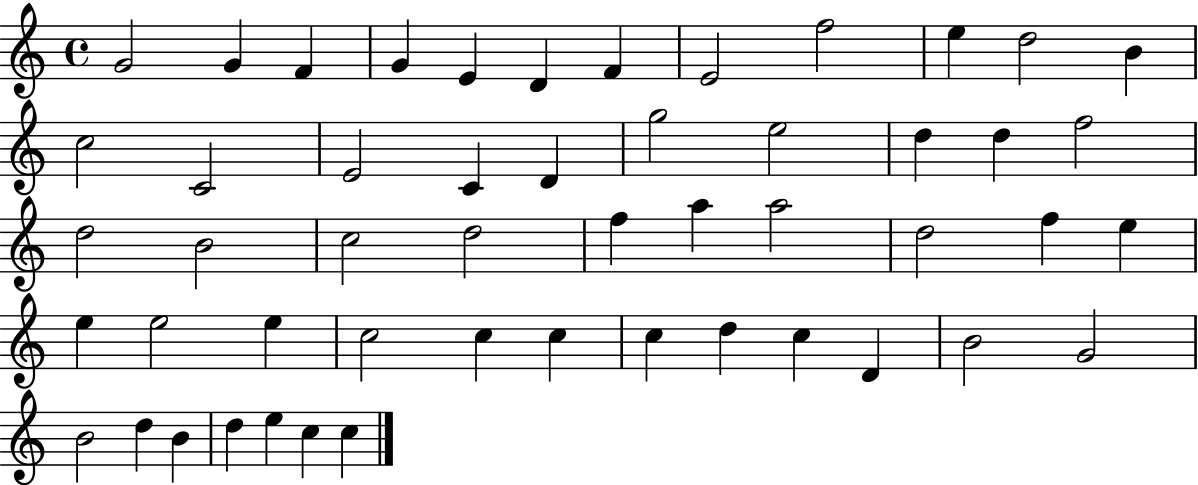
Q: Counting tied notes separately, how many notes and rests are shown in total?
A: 51